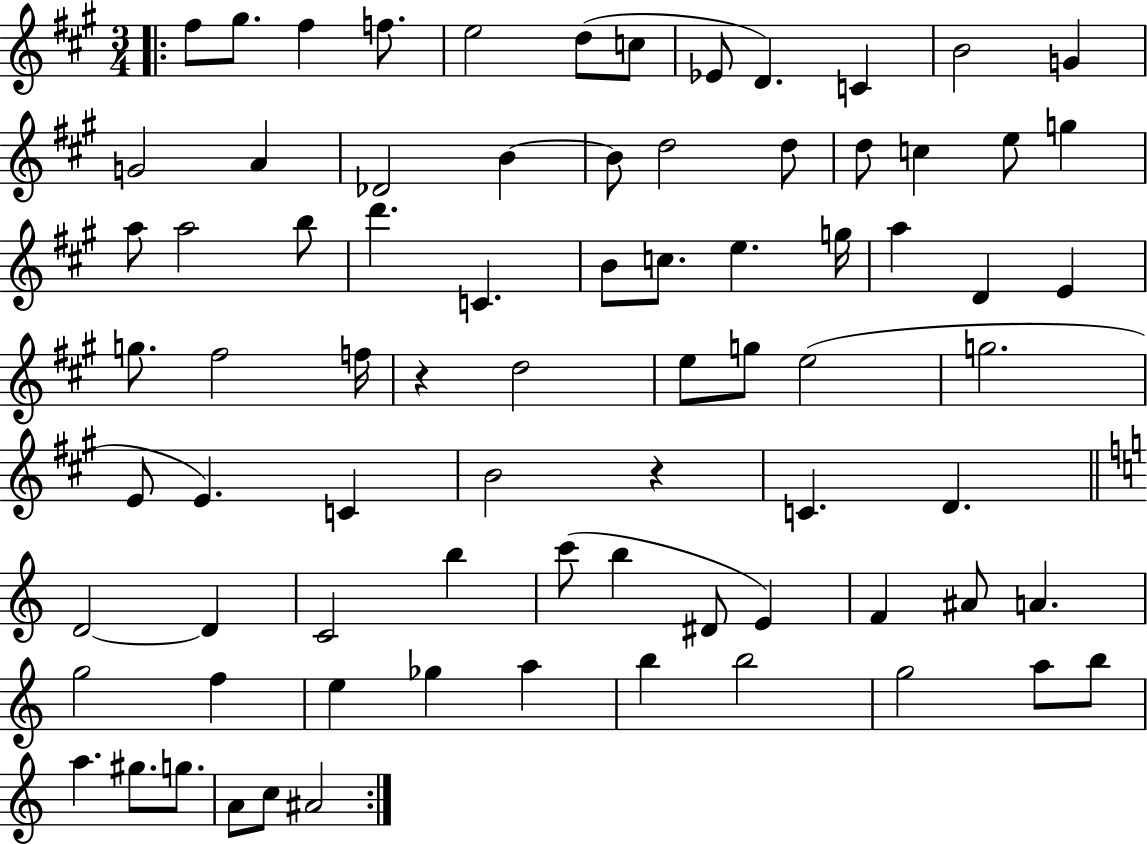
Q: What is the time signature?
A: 3/4